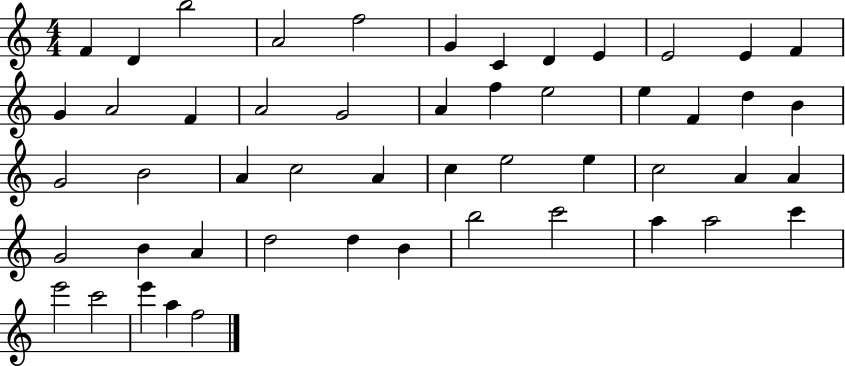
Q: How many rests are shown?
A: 0